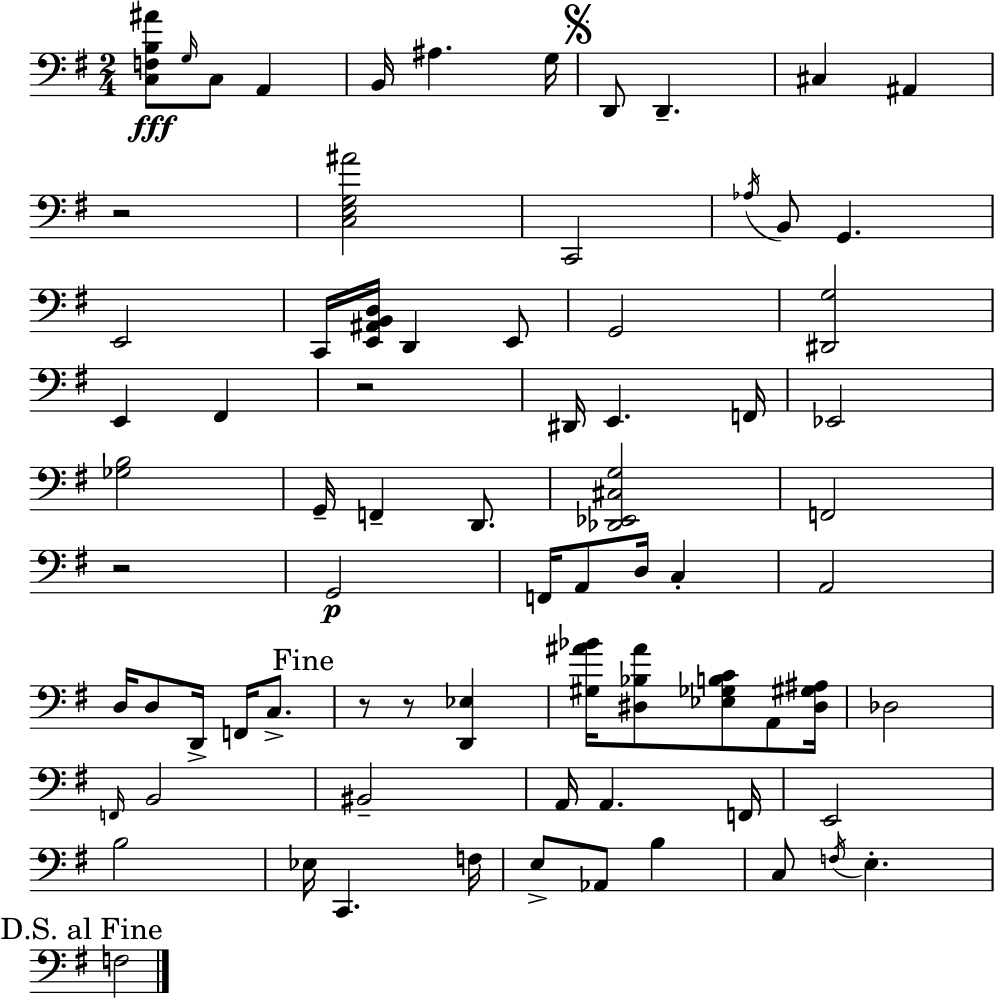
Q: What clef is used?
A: bass